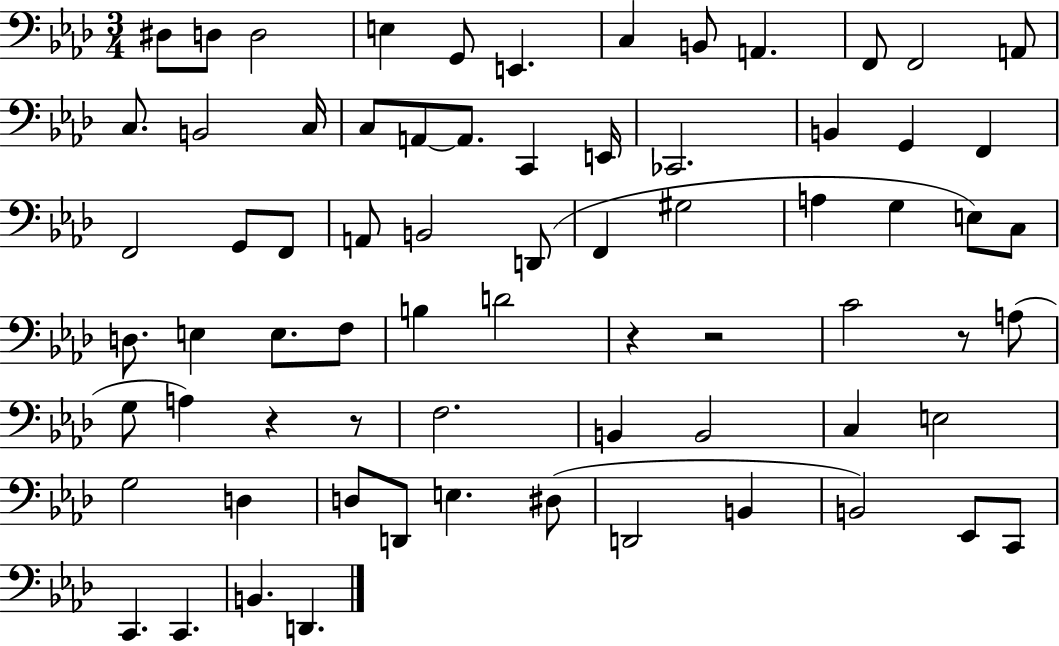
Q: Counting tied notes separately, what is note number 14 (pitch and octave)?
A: B2